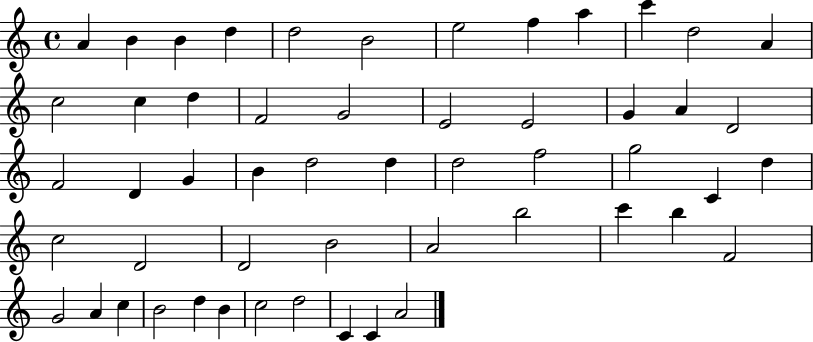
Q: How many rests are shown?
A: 0